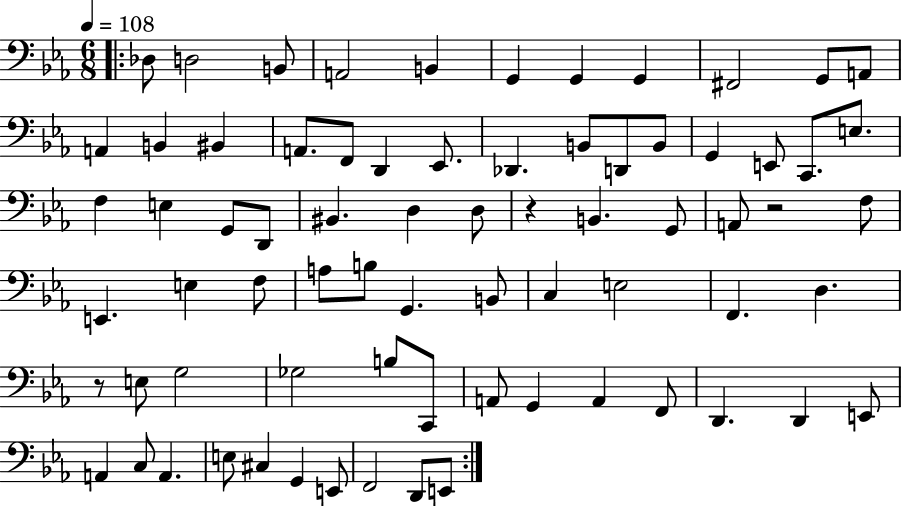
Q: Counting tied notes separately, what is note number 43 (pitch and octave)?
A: G2